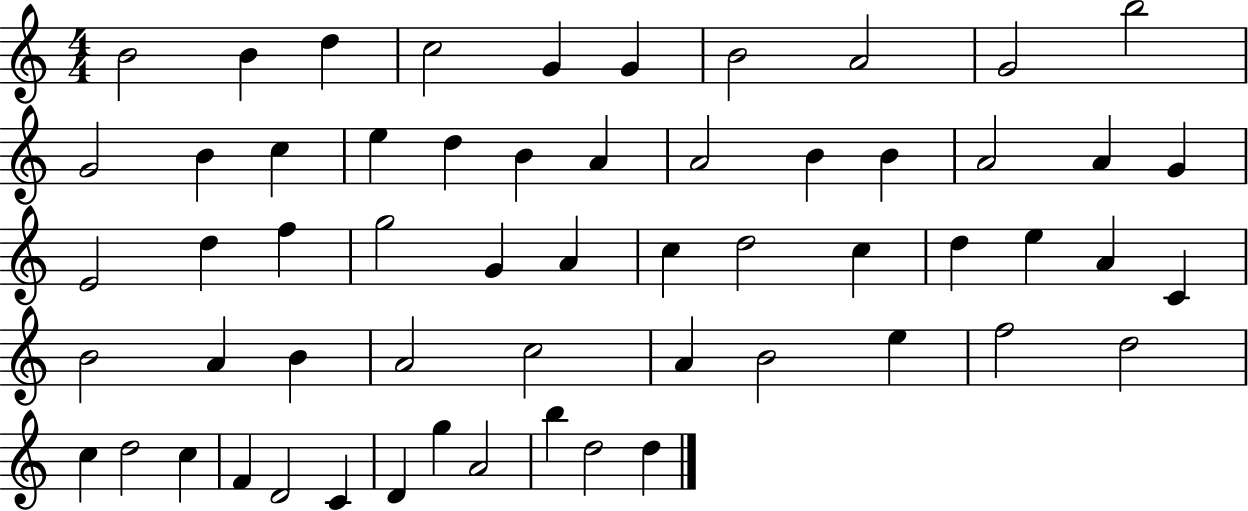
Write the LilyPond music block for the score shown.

{
  \clef treble
  \numericTimeSignature
  \time 4/4
  \key c \major
  b'2 b'4 d''4 | c''2 g'4 g'4 | b'2 a'2 | g'2 b''2 | \break g'2 b'4 c''4 | e''4 d''4 b'4 a'4 | a'2 b'4 b'4 | a'2 a'4 g'4 | \break e'2 d''4 f''4 | g''2 g'4 a'4 | c''4 d''2 c''4 | d''4 e''4 a'4 c'4 | \break b'2 a'4 b'4 | a'2 c''2 | a'4 b'2 e''4 | f''2 d''2 | \break c''4 d''2 c''4 | f'4 d'2 c'4 | d'4 g''4 a'2 | b''4 d''2 d''4 | \break \bar "|."
}